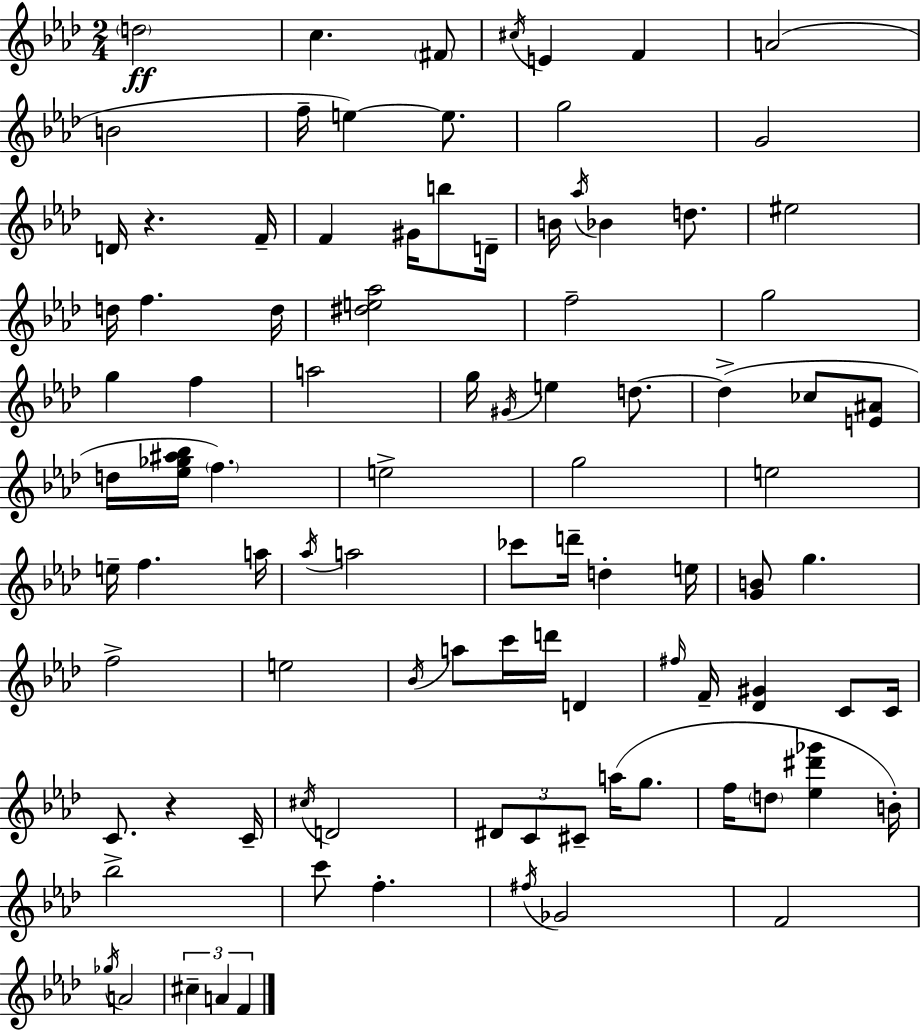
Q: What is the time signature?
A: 2/4